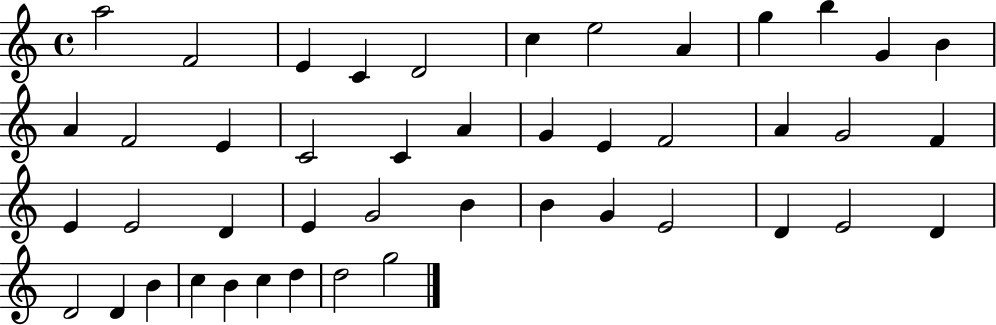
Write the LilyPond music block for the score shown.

{
  \clef treble
  \time 4/4
  \defaultTimeSignature
  \key c \major
  a''2 f'2 | e'4 c'4 d'2 | c''4 e''2 a'4 | g''4 b''4 g'4 b'4 | \break a'4 f'2 e'4 | c'2 c'4 a'4 | g'4 e'4 f'2 | a'4 g'2 f'4 | \break e'4 e'2 d'4 | e'4 g'2 b'4 | b'4 g'4 e'2 | d'4 e'2 d'4 | \break d'2 d'4 b'4 | c''4 b'4 c''4 d''4 | d''2 g''2 | \bar "|."
}